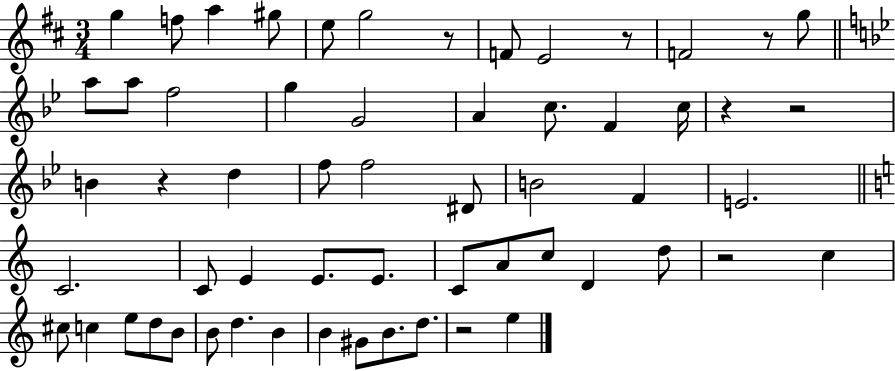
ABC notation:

X:1
T:
M:3/4
L:1/8
K:D
g2 =f a2 ^g | e g4 z | =F E4 z | =F4 z g ||
K:Bb
a a f4 | g2 G4 | A2 c3/2 F2 c/2 | z2 z4 |
=B2 z2 d2 | f f4 ^D | =B4 F2 | =E6 ||
K:C
C6 | C E2 E3/2 E3/2 | C A c D2 d | z4 c2 |
^c =c2 e d B | B d3 B2 | B2 ^G B3/2 d3/2 | z4 e2 |]